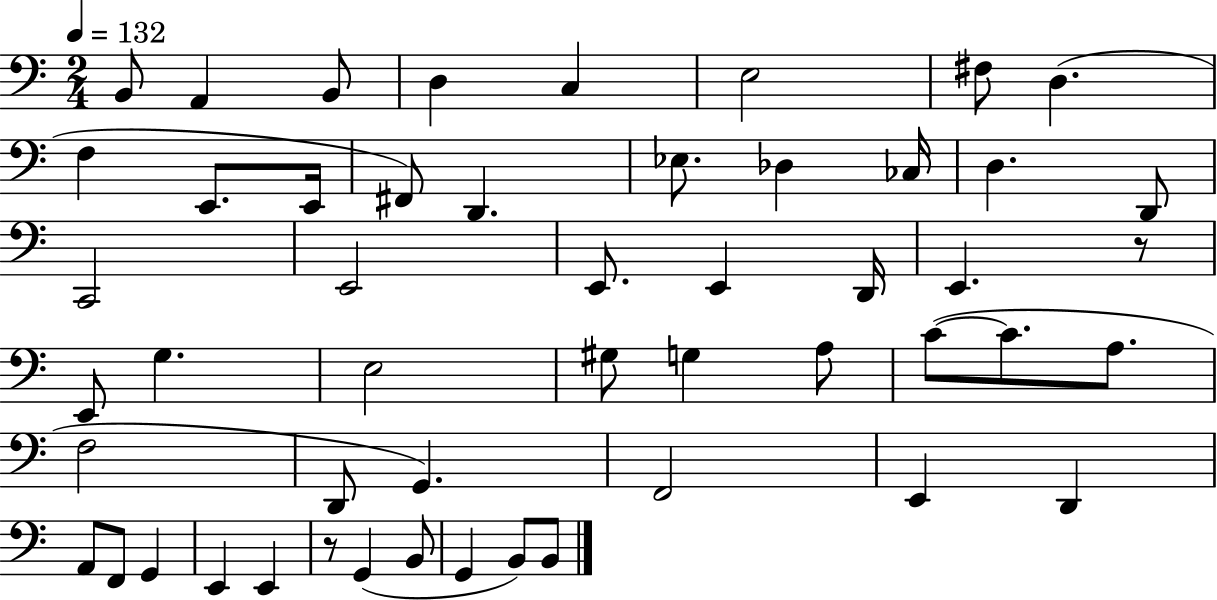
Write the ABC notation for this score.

X:1
T:
M:2/4
L:1/8
Q:1/4=132
K:C clef=bass
B,, A,,2 B,, | D,2 C,2 | E,4 | ^F, (D,3 |
F,2 E,,3/2 E,,/2 | ^F,,) D,,3 | _E,3/2 _D,2 _C,/2 | D,3 D,, |
C,,4 | E,,4 | E,,3/2 E,,2 D,,/2 | E,,3 z |
E,, G,3 | E,4 | ^G, =G,2 A, | (C- C3/2 A,3/2 |
F,4 | D,, G,,3) | F,,4 | E,,2 D,,2 |
A,, F,, G,,2 | E,,2 E,,2 | z (G,,2 B,, | G,,2 B,,) B,, |]